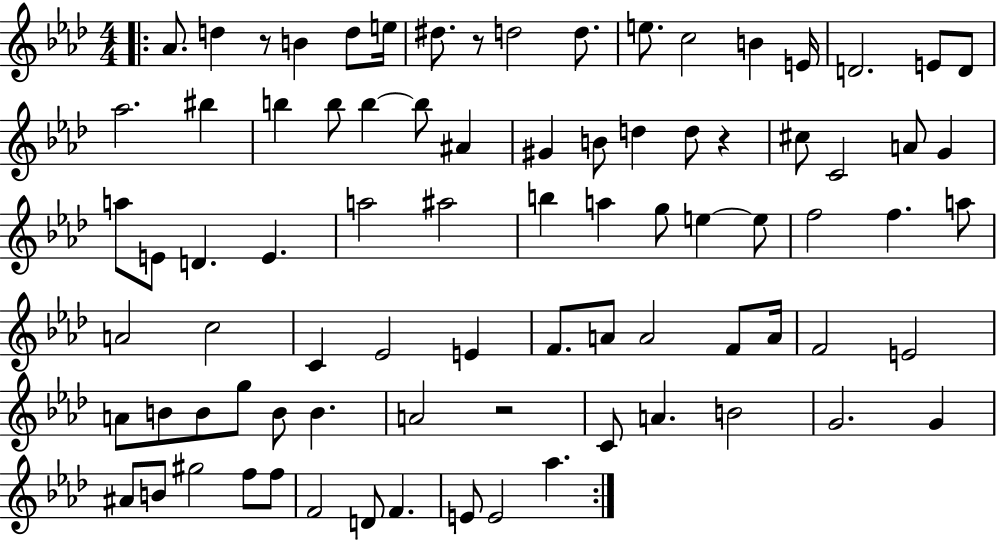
Ab4/e. D5/q R/e B4/q D5/e E5/s D#5/e. R/e D5/h D5/e. E5/e. C5/h B4/q E4/s D4/h. E4/e D4/e Ab5/h. B#5/q B5/q B5/e B5/q B5/e A#4/q G#4/q B4/e D5/q D5/e R/q C#5/e C4/h A4/e G4/q A5/e E4/e D4/q. E4/q. A5/h A#5/h B5/q A5/q G5/e E5/q E5/e F5/h F5/q. A5/e A4/h C5/h C4/q Eb4/h E4/q F4/e. A4/e A4/h F4/e A4/s F4/h E4/h A4/e B4/e B4/e G5/e B4/e B4/q. A4/h R/h C4/e A4/q. B4/h G4/h. G4/q A#4/e B4/e G#5/h F5/e F5/e F4/h D4/e F4/q. E4/e E4/h Ab5/q.